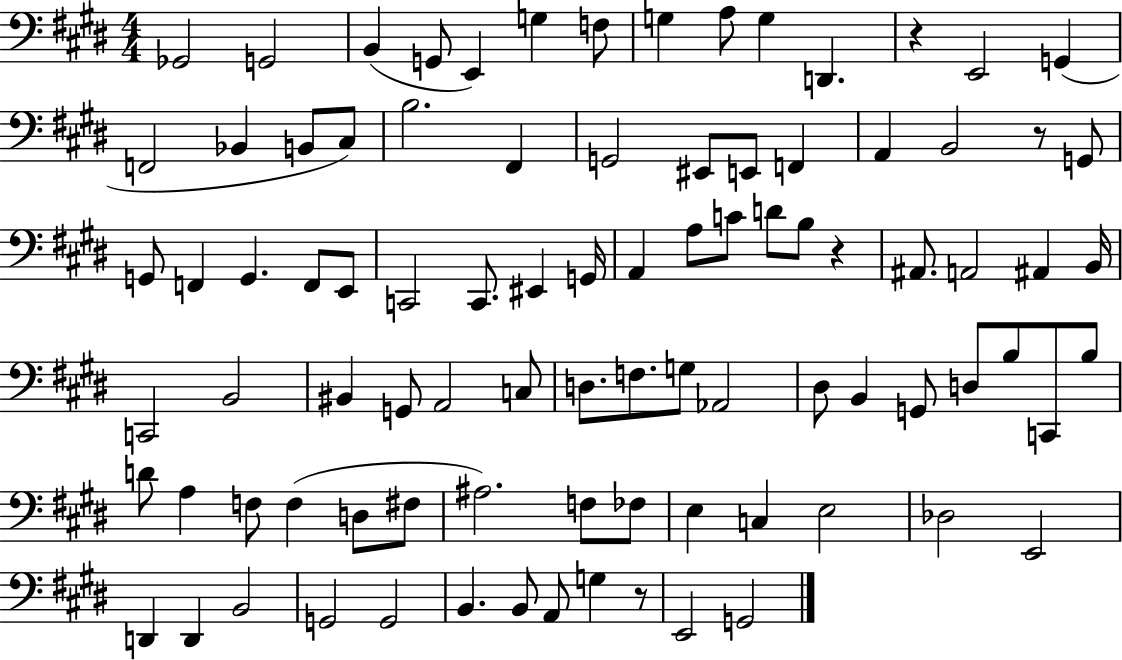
X:1
T:
M:4/4
L:1/8
K:E clef=bass
_G,,4 =G,,4 | (B,,2 =G,, E,,2) =G,2 =F, | =G,2 A, =G,2 =D,,3 | z2 E,,4 (=G,,2 |
=F,,4 _B,,2 =B,, C,) | B,6 F,,2 | =G,,4 ^E,, =E,, =F,,2 | A,,2 B,,4 z =G,, |
=G,, =F,,2 =G,,3 =F,, E,, | =C,,4 =C,,3/2 ^E,,2 =G,,/2 | A,,2 A, =C =D B, z2 | ^A,,3/2 =A,,4 ^A,,2 B,,/2 |
=C,,4 B,,4 | ^B,,2 =G,, A,,4 =C, | =D,3/2 =F,3/2 =G, _A,,4 | D, B,,2 =G,, =D, B, =C,, B, |
=D A,2 =F, (=F,2 =D, ^F, | ^A,6) =F, _F, | E,2 =C,2 E,4 | _D,4 E,,4 |
=D,,2 =D,,2 B,,4 | =G,,4 =G,,4 | B,,3 B,, A,, =G,2 z | E,,4 =G,,4 |]